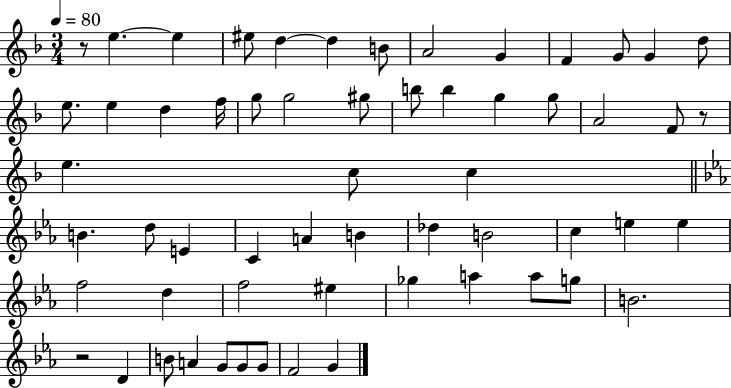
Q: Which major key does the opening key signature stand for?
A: F major